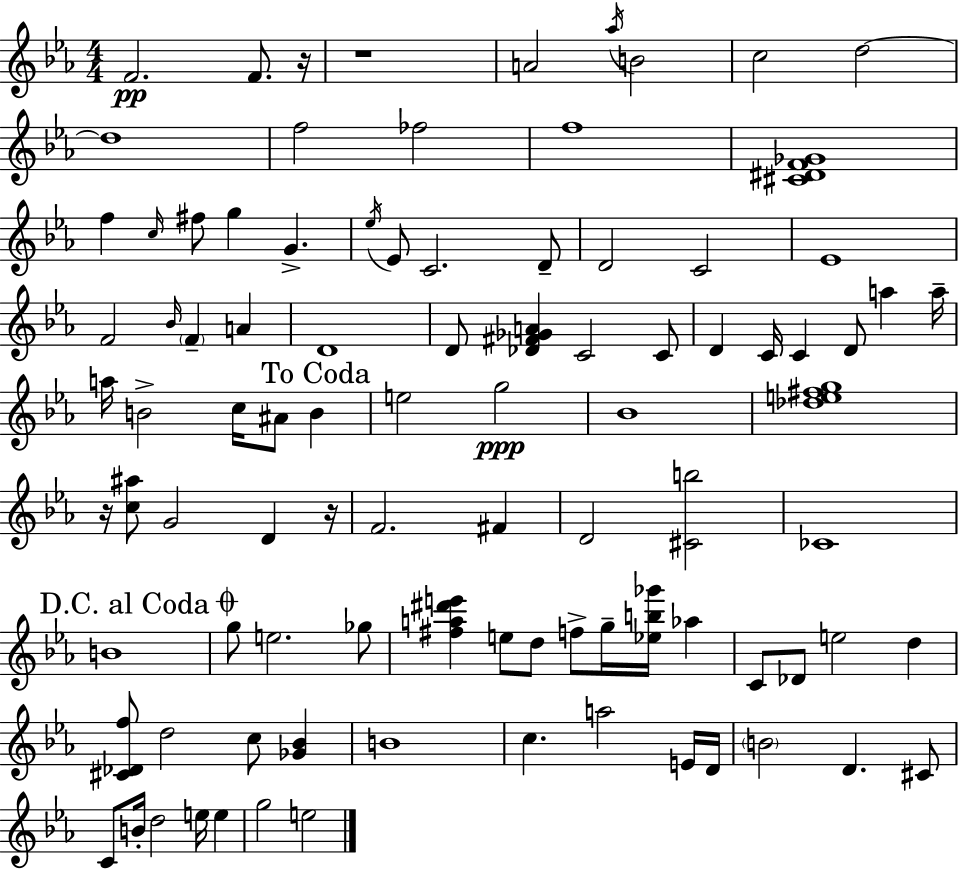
X:1
T:
M:4/4
L:1/8
K:Eb
!pp!F6 F3/2 z/2 | z8 | =A4 {/_a/2} =B4 | c4 d4- |
d8 | f4 _f4 | f8 | [^C^DF_G]8 |
f2 {c/2} ^f g2 !accent!G3 | {/e/2} E C6 !tenuto!D | D4 C4 | E8 |
F4 {B/2} !tenuto!F2 =A2 | D8 | D [_D^F_G=A]2 C4 C | D2 C/2 C2 D =a2 !tenuto!=a/2 |
=a/2 !accent!=B4 c/2 ^A =B2 "^To Coda"| =e4 !ppp!g4 | B8 | [_d=e^fg]8 |
z/2 [c^a] G4 D2 z/2 | F6 ^F2 | D4 [^C=b]4 | _C8 |
=B8 "^D.C. al Coda"| !coda!g =e6 _g | [^f=a^d'=e']2 =e =d !accent!=f !tenuto!g/2 [_e=b_g']/2 _a2 | C _D =e4 =d2 |
[^C_Df] =d4 =c [_GB]2 | =B8 | c3 =a4 =E/2 D/2 | =B4 D3 ^C |
C .=B/2 d4 =e/2 =e2 | g4 =e4 |]